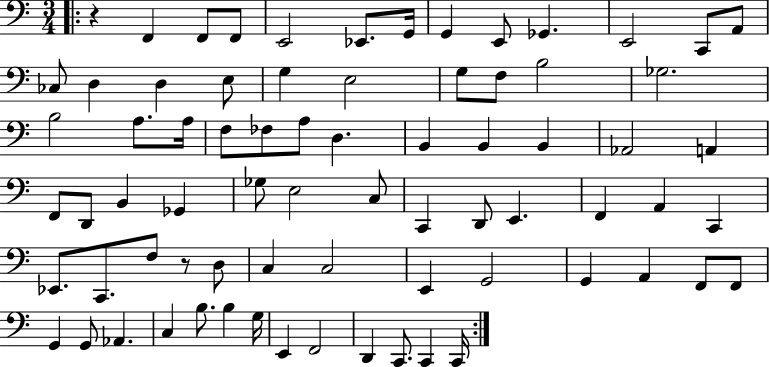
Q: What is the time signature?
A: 3/4